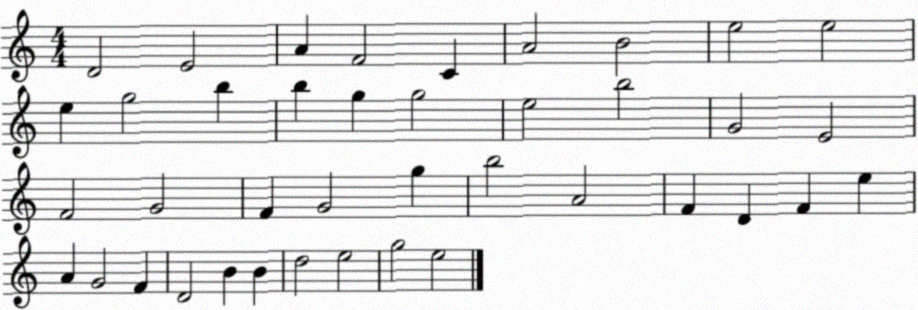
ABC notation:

X:1
T:
M:4/4
L:1/8
K:C
D4 E4 | A2 F4 C2 | A4 B4 | e4 e4 |
e2 g4 b2 | b2 g2 g4 | e4 b4 | G4 E4 |
F4 G4 | F2 G4 g2 | b4 A4 | F2 D2 F2 e2 |
A2 G4 F2 | D4 B2 B2 | d4 e4 | g4 e4 |]